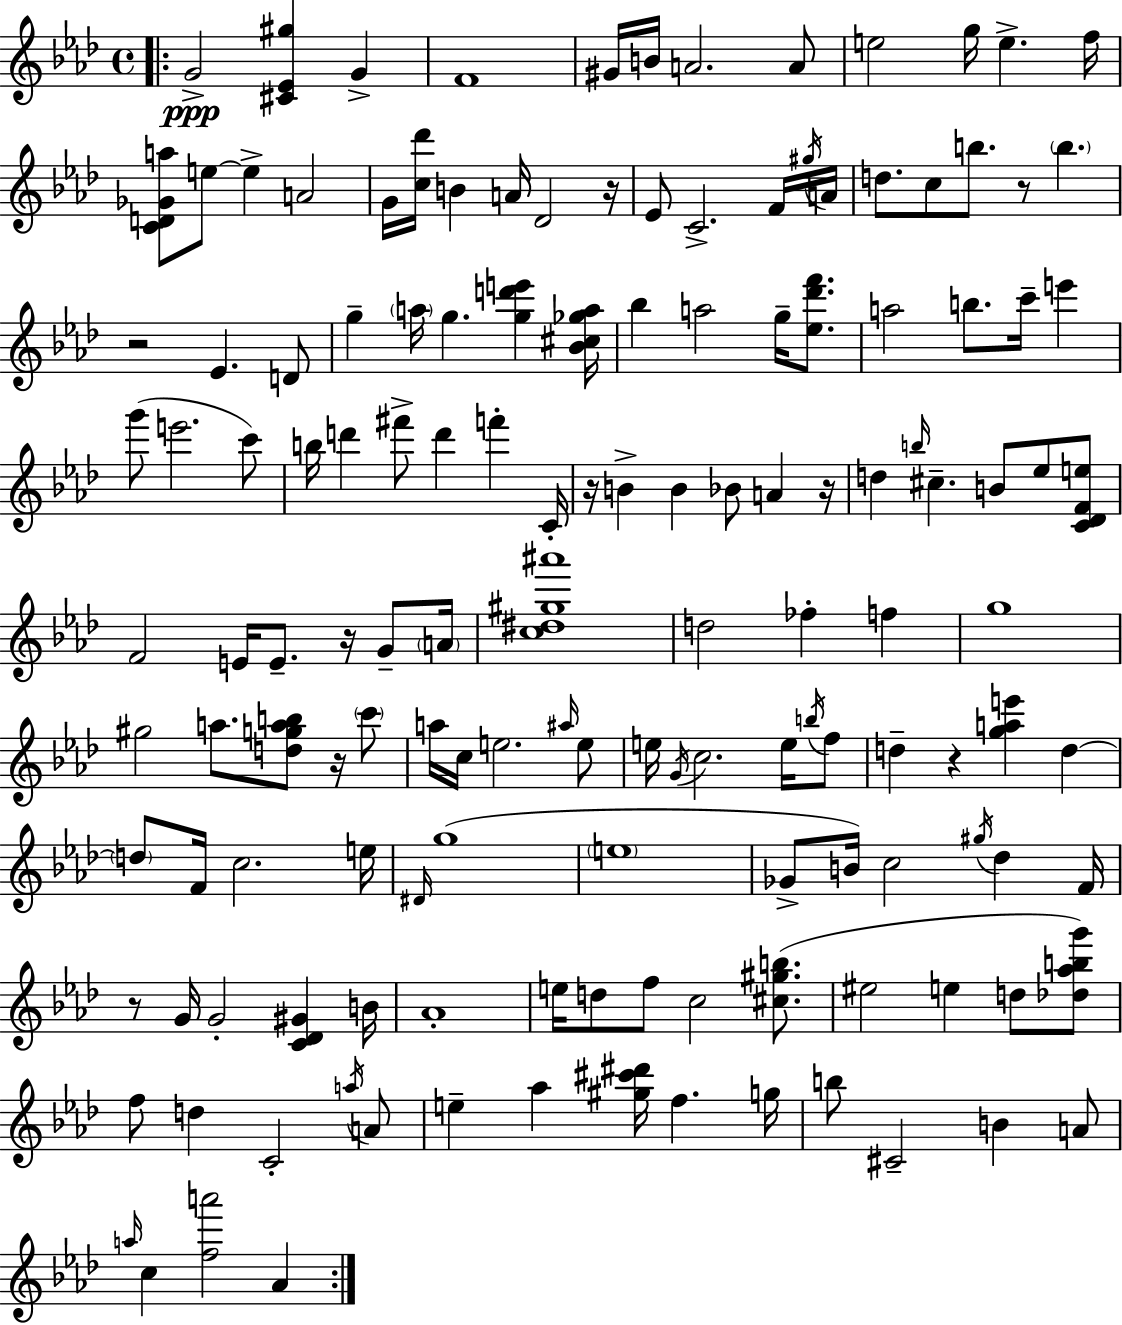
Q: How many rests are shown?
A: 9